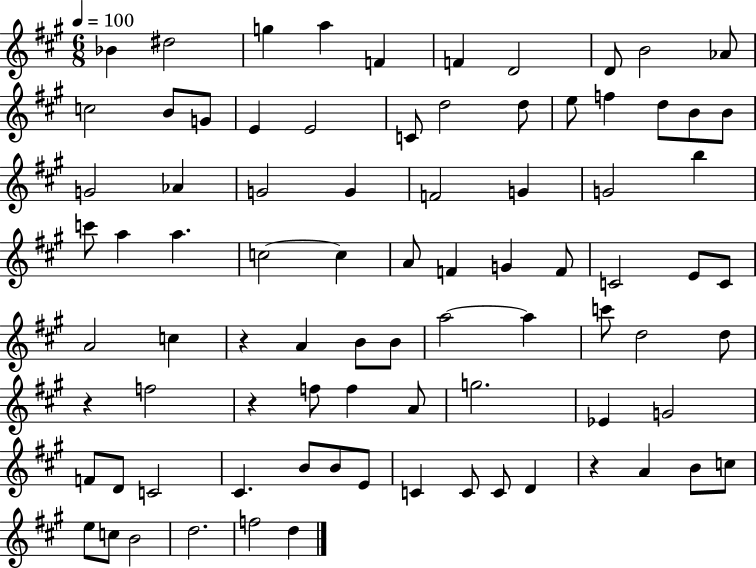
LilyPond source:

{
  \clef treble
  \numericTimeSignature
  \time 6/8
  \key a \major
  \tempo 4 = 100
  bes'4 dis''2 | g''4 a''4 f'4 | f'4 d'2 | d'8 b'2 aes'8 | \break c''2 b'8 g'8 | e'4 e'2 | c'8 d''2 d''8 | e''8 f''4 d''8 b'8 b'8 | \break g'2 aes'4 | g'2 g'4 | f'2 g'4 | g'2 b''4 | \break c'''8 a''4 a''4. | c''2~ c''4 | a'8 f'4 g'4 f'8 | c'2 e'8 c'8 | \break a'2 c''4 | r4 a'4 b'8 b'8 | a''2~ a''4 | c'''8 d''2 d''8 | \break r4 f''2 | r4 f''8 f''4 a'8 | g''2. | ees'4 g'2 | \break f'8 d'8 c'2 | cis'4. b'8 b'8 e'8 | c'4 c'8 c'8 d'4 | r4 a'4 b'8 c''8 | \break e''8 c''8 b'2 | d''2. | f''2 d''4 | \bar "|."
}